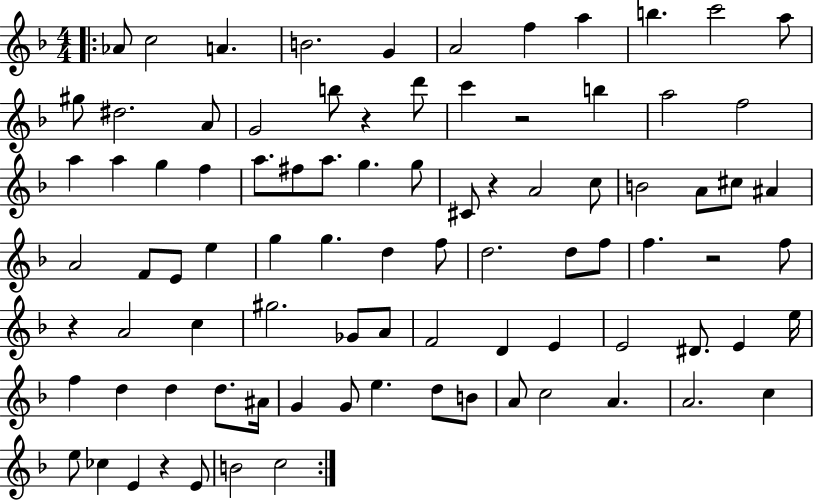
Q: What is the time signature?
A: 4/4